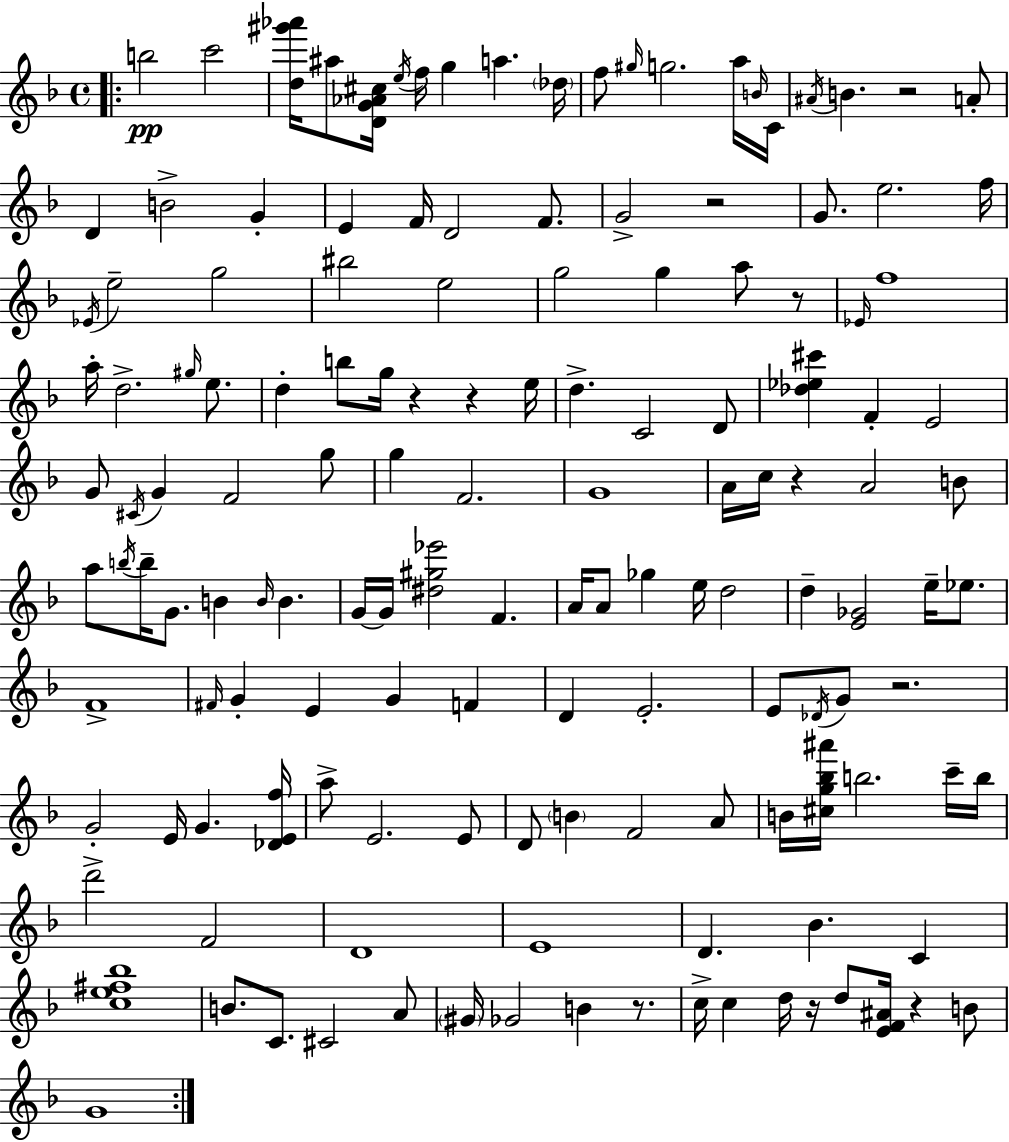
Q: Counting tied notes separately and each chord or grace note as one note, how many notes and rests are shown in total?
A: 145